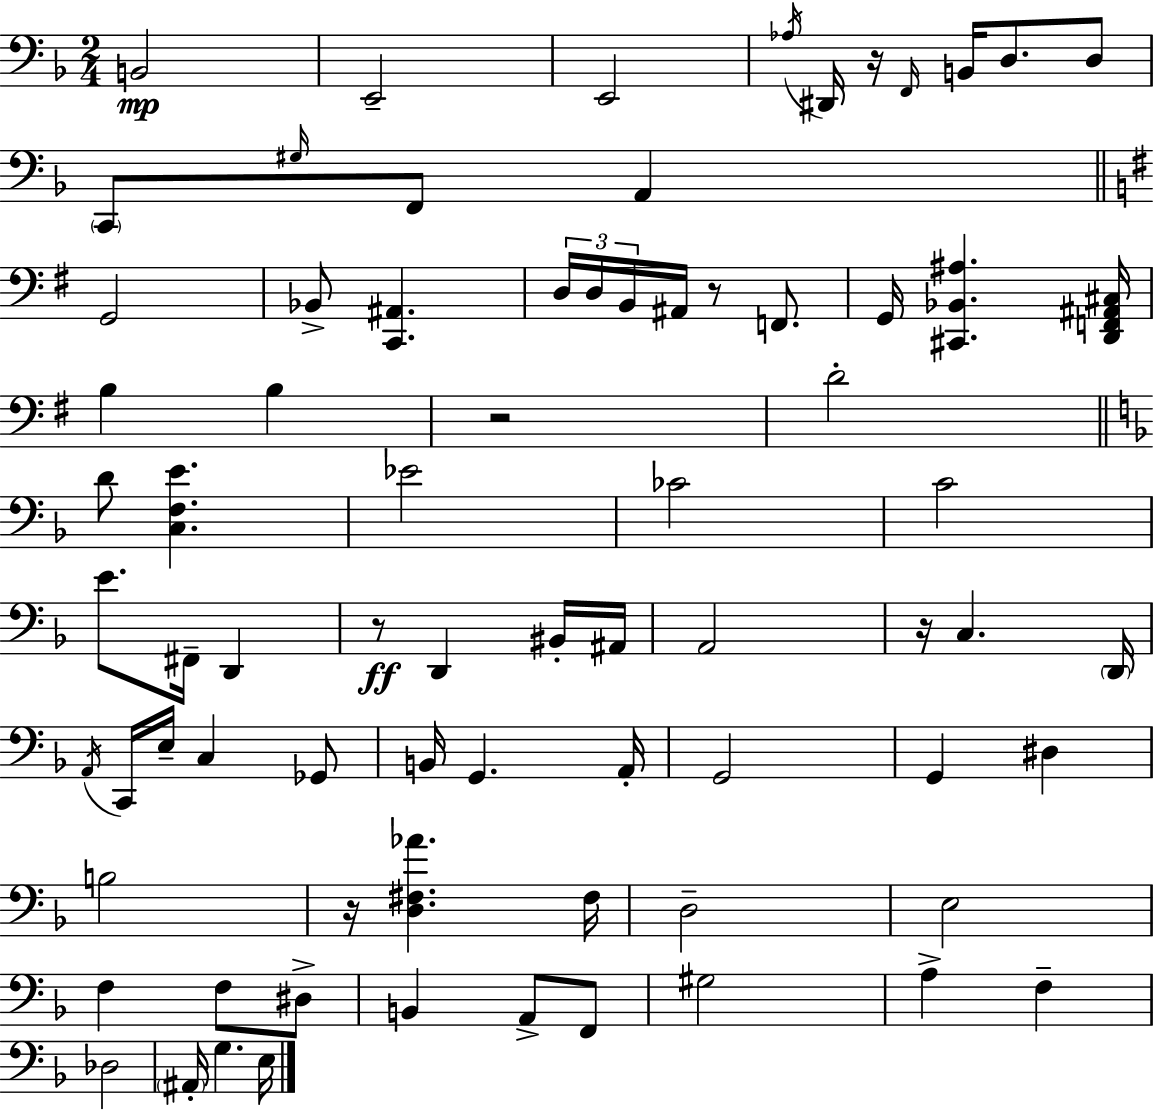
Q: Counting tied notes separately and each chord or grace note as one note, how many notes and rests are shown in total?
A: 76